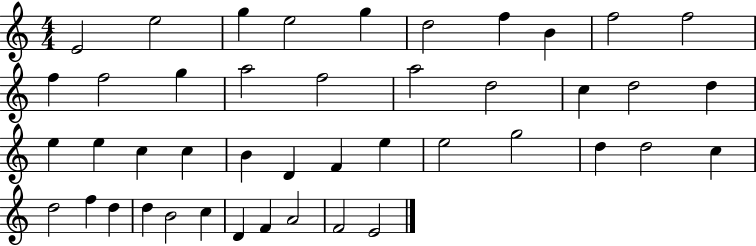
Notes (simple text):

E4/h E5/h G5/q E5/h G5/q D5/h F5/q B4/q F5/h F5/h F5/q F5/h G5/q A5/h F5/h A5/h D5/h C5/q D5/h D5/q E5/q E5/q C5/q C5/q B4/q D4/q F4/q E5/q E5/h G5/h D5/q D5/h C5/q D5/h F5/q D5/q D5/q B4/h C5/q D4/q F4/q A4/h F4/h E4/h